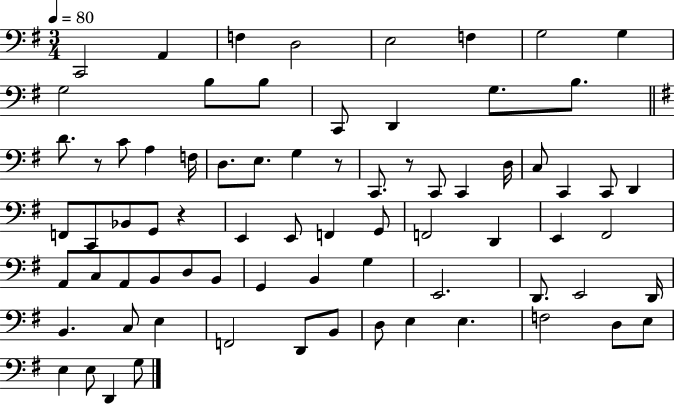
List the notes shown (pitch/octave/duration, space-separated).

C2/h A2/q F3/q D3/h E3/h F3/q G3/h G3/q G3/h B3/e B3/e C2/e D2/q G3/e. B3/e. D4/e. R/e C4/e A3/q F3/s D3/e. E3/e. G3/q R/e C2/e. R/e C2/e C2/q D3/s C3/e C2/q C2/e D2/q F2/e C2/e Bb2/e G2/e R/q E2/q E2/e F2/q G2/e F2/h D2/q E2/q F#2/h A2/e C3/e A2/e B2/e D3/e B2/e G2/q B2/q G3/q E2/h. D2/e. E2/h D2/s B2/q. C3/e E3/q F2/h D2/e B2/e D3/e E3/q E3/q. F3/h D3/e E3/e E3/q E3/e D2/q G3/e